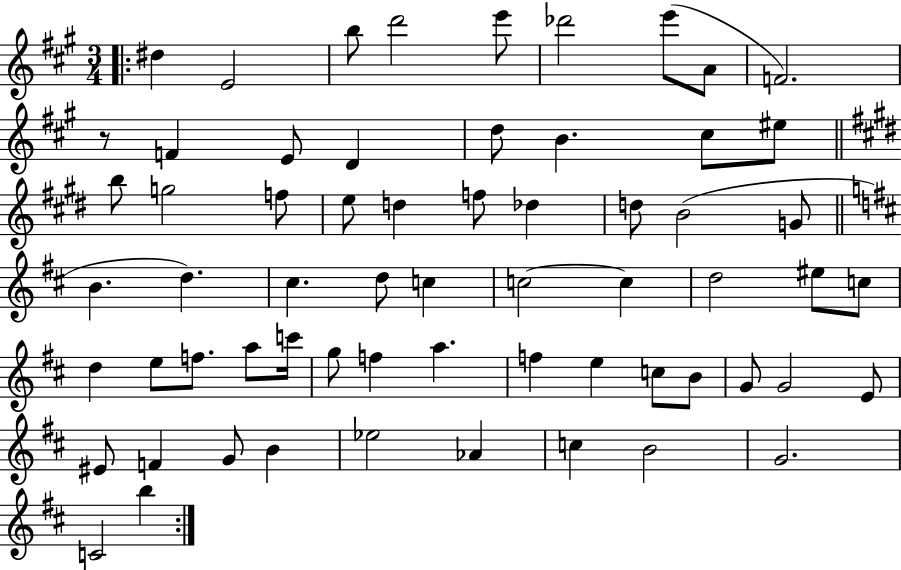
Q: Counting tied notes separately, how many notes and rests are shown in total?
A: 63